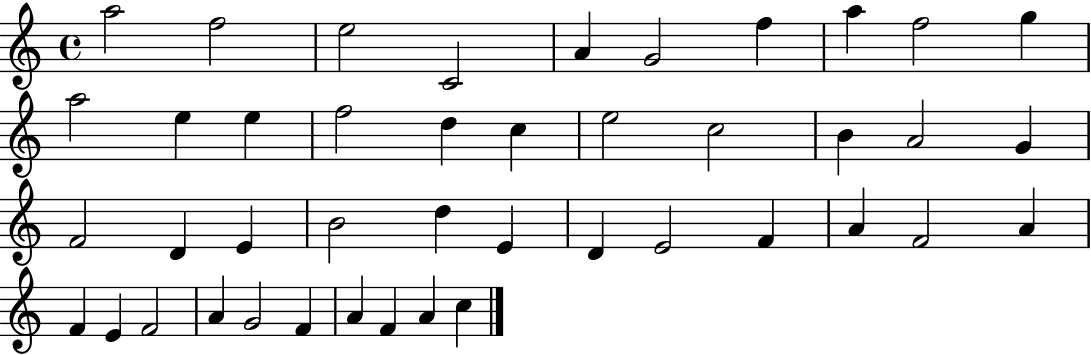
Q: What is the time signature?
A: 4/4